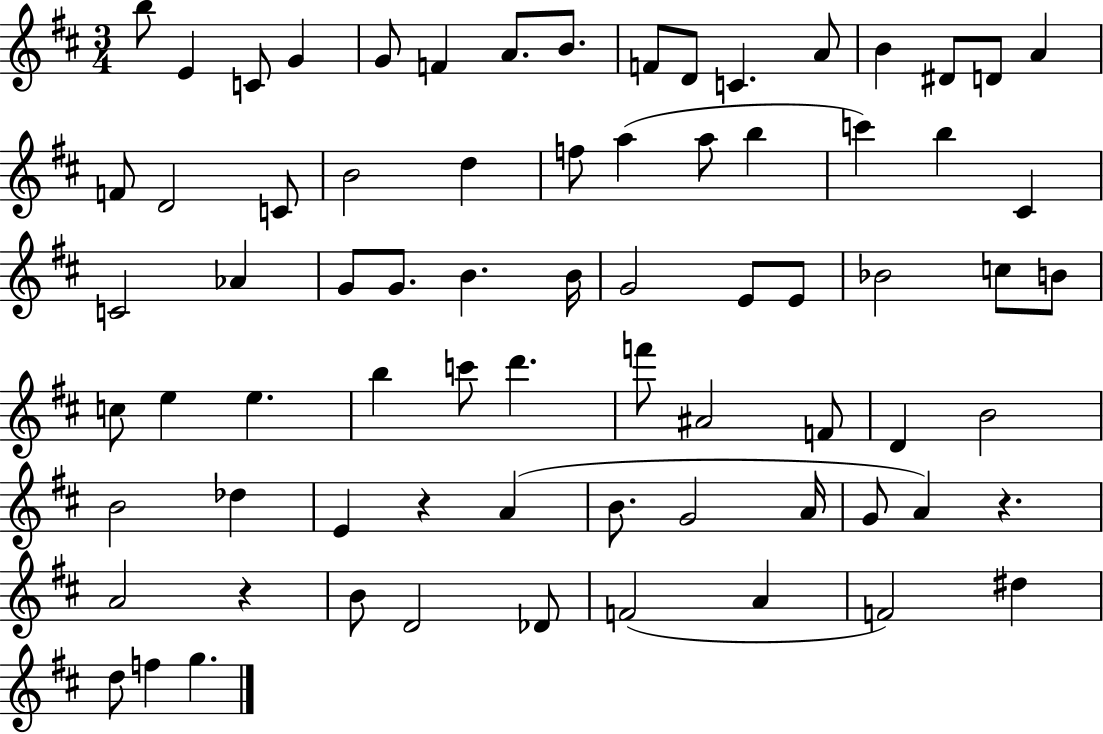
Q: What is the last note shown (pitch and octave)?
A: G5